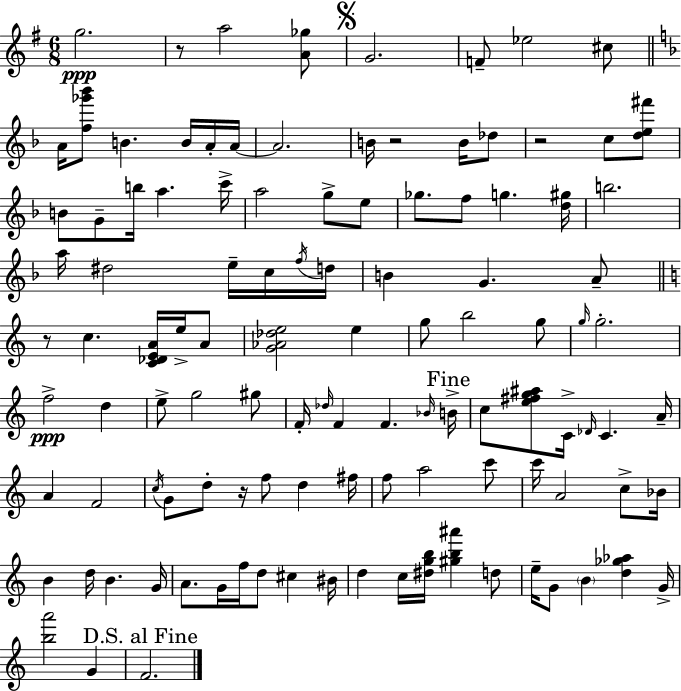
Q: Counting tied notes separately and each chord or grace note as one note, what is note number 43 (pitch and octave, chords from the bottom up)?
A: [C4,Db4,E4,A4]